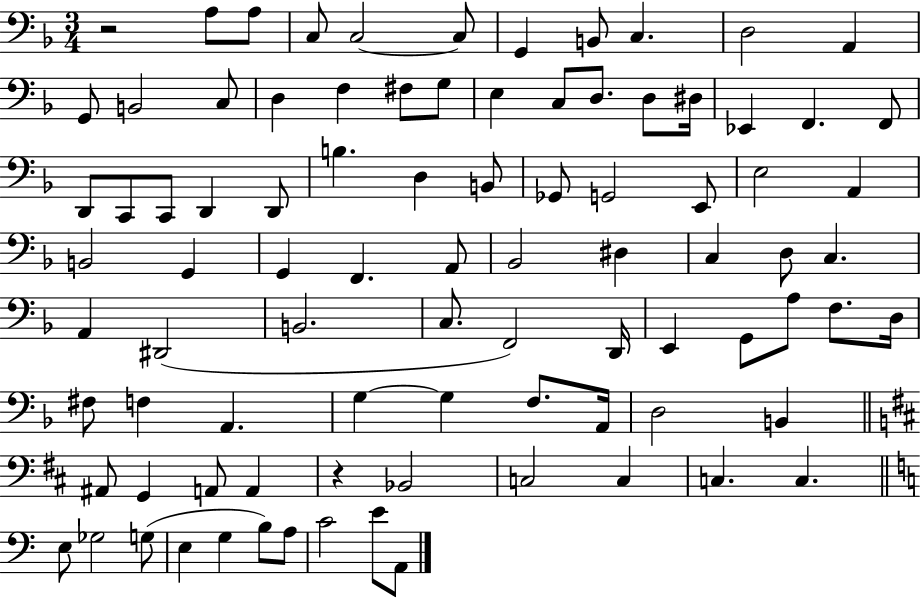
R/h A3/e A3/e C3/e C3/h C3/e G2/q B2/e C3/q. D3/h A2/q G2/e B2/h C3/e D3/q F3/q F#3/e G3/e E3/q C3/e D3/e. D3/e D#3/s Eb2/q F2/q. F2/e D2/e C2/e C2/e D2/q D2/e B3/q. D3/q B2/e Gb2/e G2/h E2/e E3/h A2/q B2/h G2/q G2/q F2/q. A2/e Bb2/h D#3/q C3/q D3/e C3/q. A2/q D#2/h B2/h. C3/e. F2/h D2/s E2/q G2/e A3/e F3/e. D3/s F#3/e F3/q A2/q. G3/q G3/q F3/e. A2/s D3/h B2/q A#2/e G2/q A2/e A2/q R/q Bb2/h C3/h C3/q C3/q. C3/q. E3/e Gb3/h G3/e E3/q G3/q B3/e A3/e C4/h E4/e A2/e